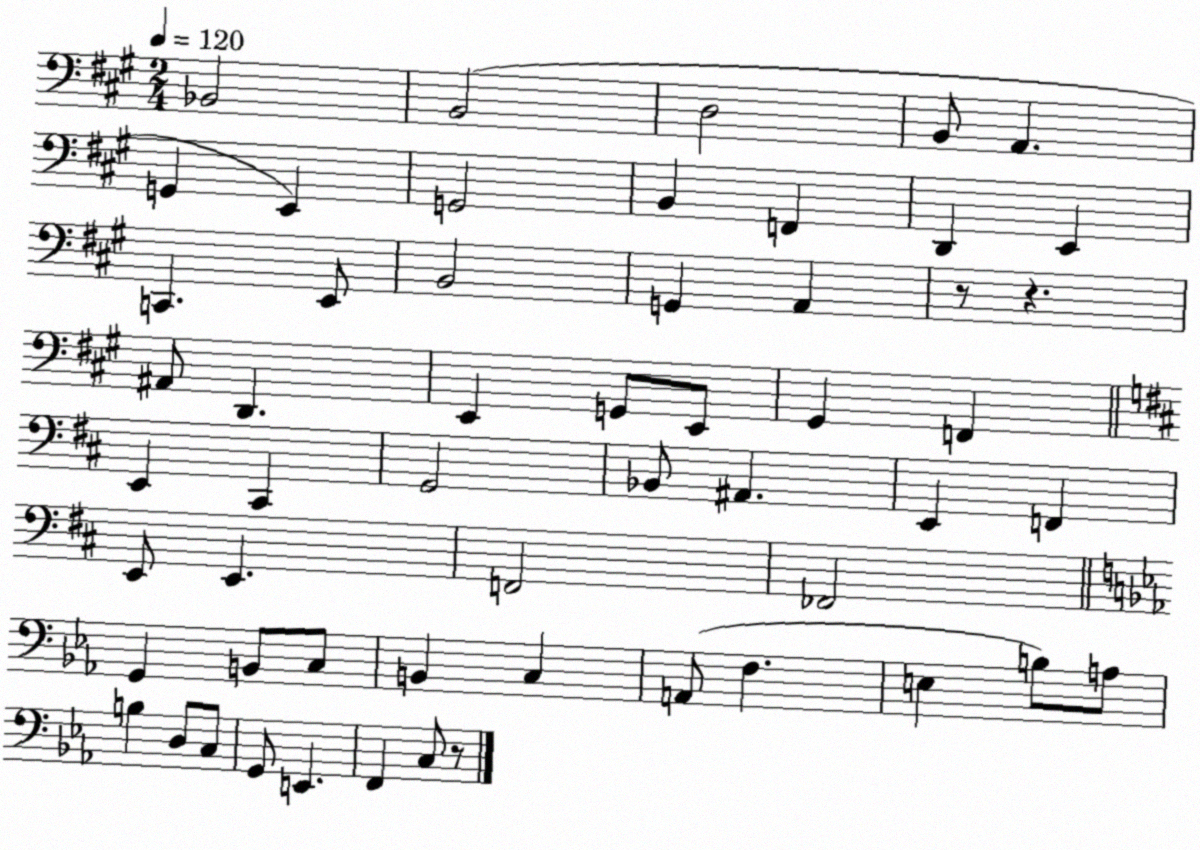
X:1
T:
M:2/4
L:1/8
Q:1/4=120
K:A clef=bass
_B,,4 | (B,,4 | D,4 | B,, A,,3 |
=G,,2 E,,2) | =G,,4 | B,,2 =F,,2 | D,,2 E,,2 |
=C,,3 E,, | B,,4 | =G,,2 A,,2 | z z3 |
^A,, D,,3 | E,,2 =G,, E,, | G,,2 =F,,2 ||
K:Bm clef=bass
E,,2 C,,2 | G,,4 | _B,, ^A,,3 | E,,2 =F,,2 |
E,, E,,3 | =F,,4 | _F,,4 ||
K:Eb clef=bass
G,,2 =B,, C, | =B,,2 C,2 | (=A,, F,3 | =E,2 =B,) =A, |
=B,2 D, C, | G,, =E,,3 | F,,2 C, z |]